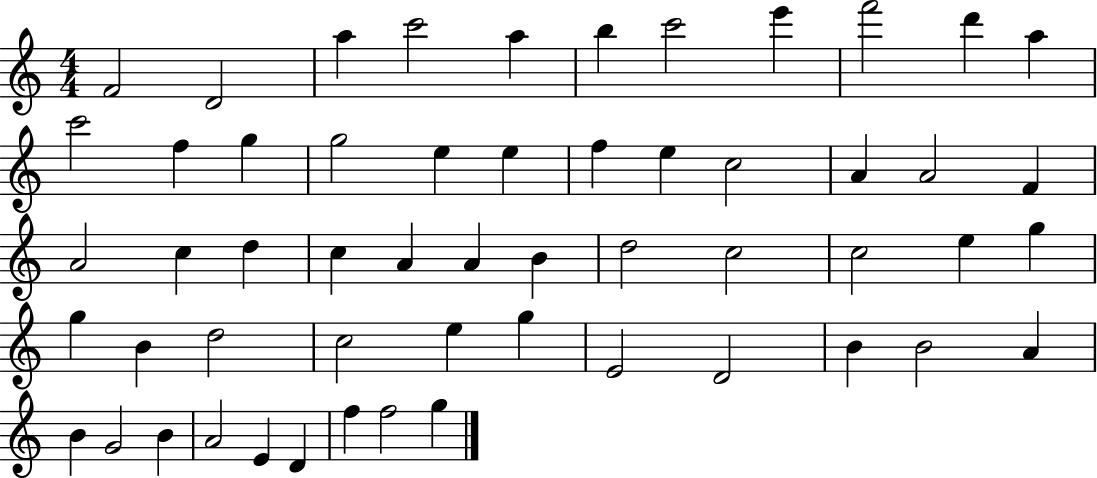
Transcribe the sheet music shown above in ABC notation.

X:1
T:
M:4/4
L:1/8
K:C
F4 D4 | a2 c'4 a2 | b2 c'4 e'2 | f'4 d'2 a2 |
c'4 f2 g2 | g4 e2 e2 | f2 e2 c4 | A2 A4 F2 |
A4 c2 d2 | c2 A2 A2 B2 | d4 c4 | c4 e2 g2 |
g2 B2 d4 | c4 e2 g2 | E4 D4 | B2 B4 A2 |
B2 G4 B2 | A4 E2 D2 | f2 f4 g2 |]